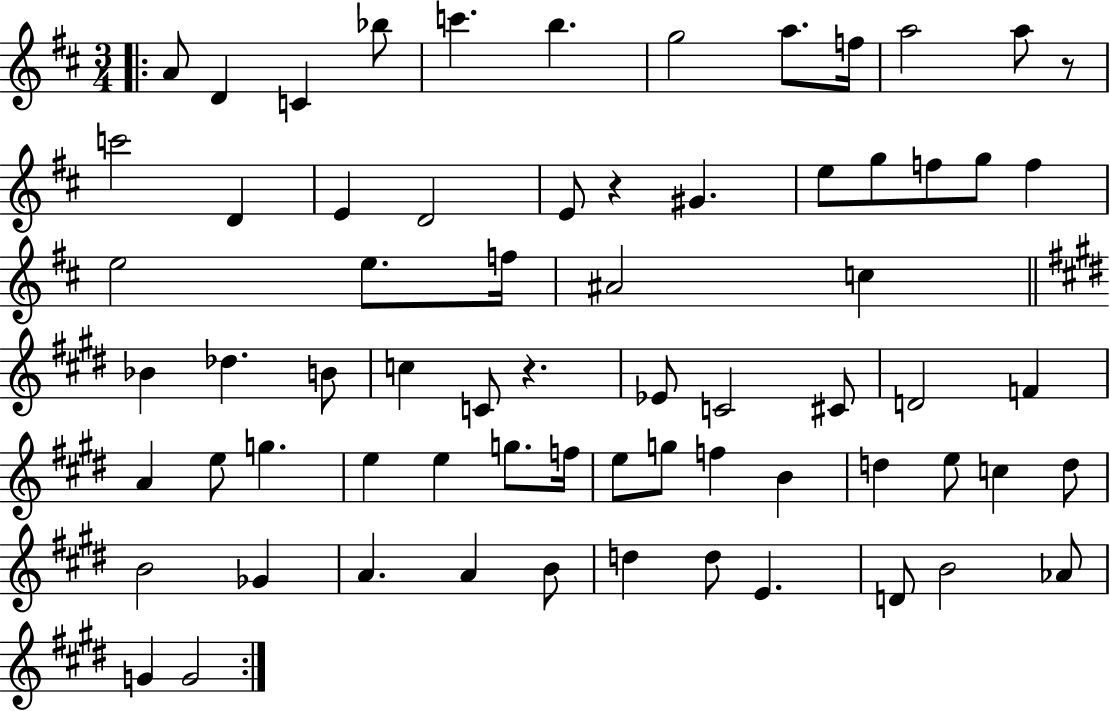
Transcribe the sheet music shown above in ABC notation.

X:1
T:
M:3/4
L:1/8
K:D
|: A D2 =C2 _b | =c'3 b3 | g4 a3/2 =f/2 | a4 a z |
=c'4 D2 | E2 D4 | E z2 ^G3 | e g =f g =f2 |
e4 e3/2 =f/2 | ^A4 =c2 ||
K:E
_B2 _d3 =B | =c2 =C z3 | _E =C4 ^C | =D4 =F2 |
A2 e =g3 | e2 e2 =g3/2 =f/2 | e =g =f2 B2 | =d2 e =c2 =d |
B4 _G2 | A3 A2 B | =d2 =d E3 | =D B4 _A |
=G2 =G4 :|